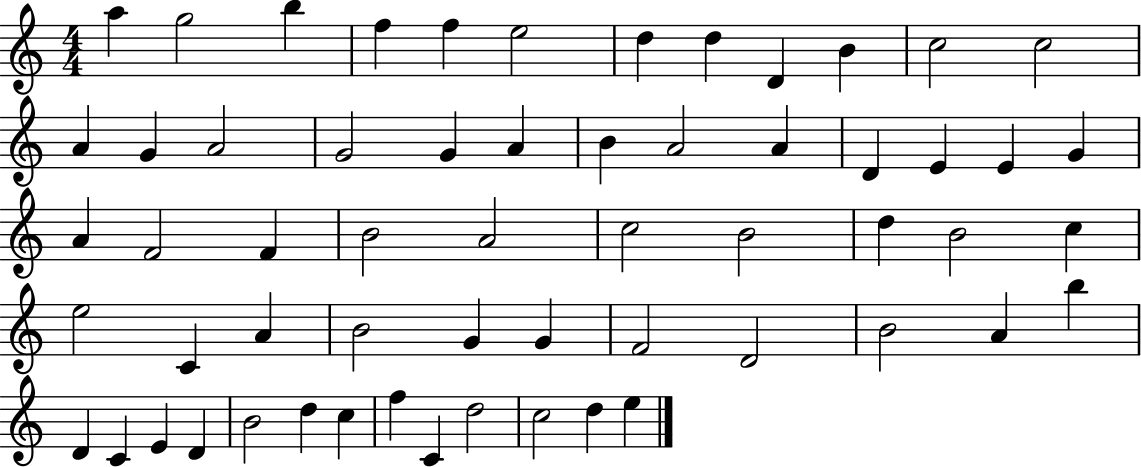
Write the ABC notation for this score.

X:1
T:
M:4/4
L:1/8
K:C
a2 g4 b2 | f2 f2 e4 | d2 d2 D2 B2 | c4 c4 |
A2 G2 A4 | G4 G2 A2 | B2 A4 A2 | D2 E2 E2 G2 |
A2 F4 F2 | B4 A4 | c4 B4 | d2 B4 c2 |
e4 C2 A2 | B4 G2 G2 | F4 D4 | B4 A2 b2 |
D2 C2 E2 D2 | B4 d2 c2 | f2 C2 d4 | c4 d2 e2 |]